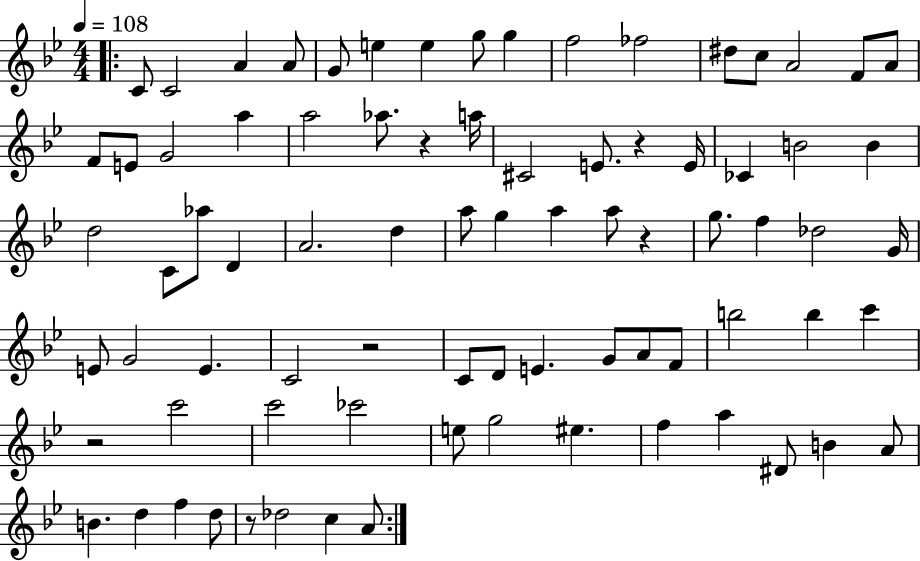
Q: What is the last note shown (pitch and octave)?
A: A4